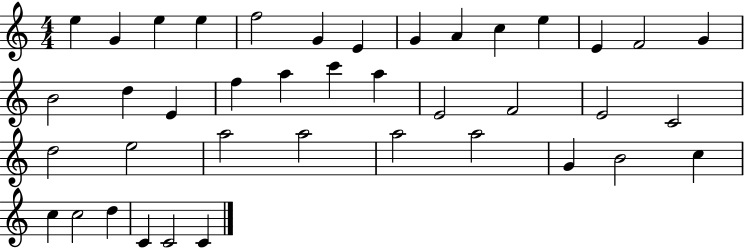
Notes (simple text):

E5/q G4/q E5/q E5/q F5/h G4/q E4/q G4/q A4/q C5/q E5/q E4/q F4/h G4/q B4/h D5/q E4/q F5/q A5/q C6/q A5/q E4/h F4/h E4/h C4/h D5/h E5/h A5/h A5/h A5/h A5/h G4/q B4/h C5/q C5/q C5/h D5/q C4/q C4/h C4/q